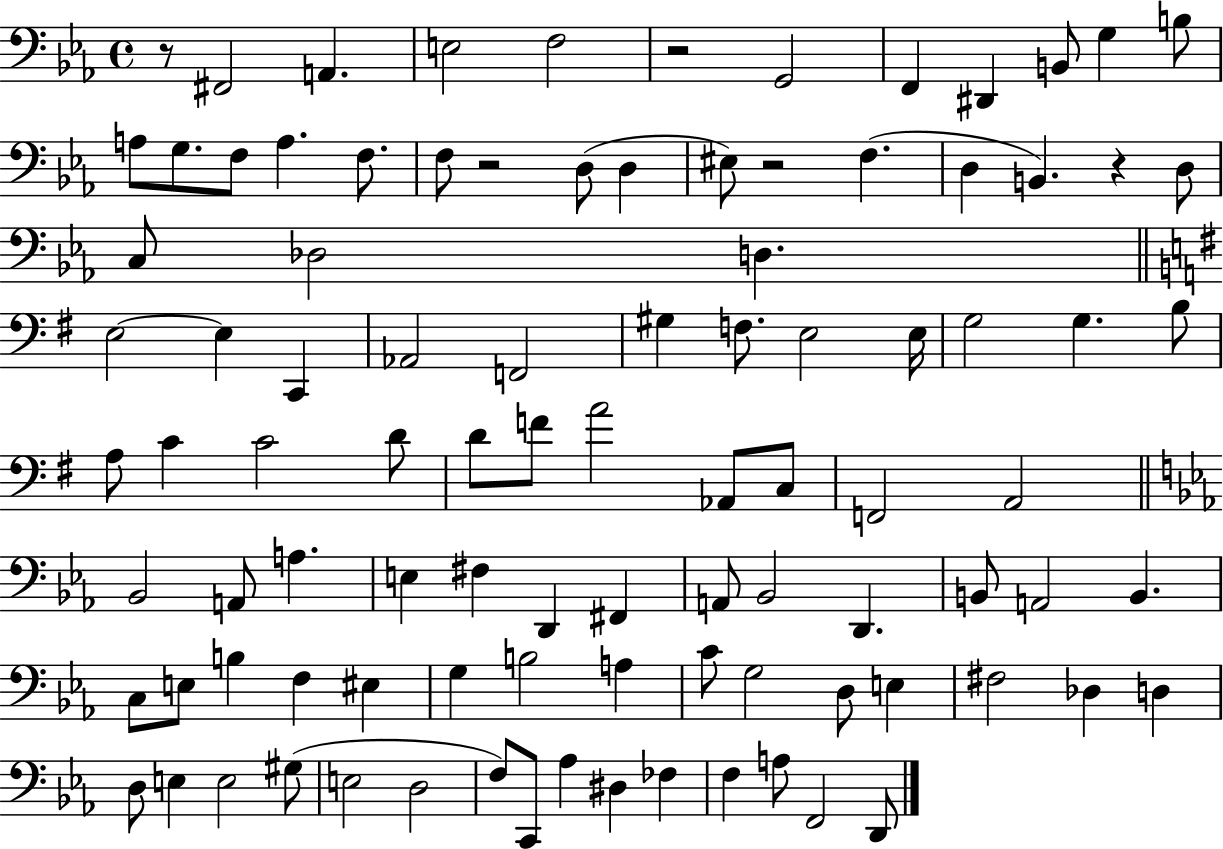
{
  \clef bass
  \time 4/4
  \defaultTimeSignature
  \key ees \major
  r8 fis,2 a,4. | e2 f2 | r2 g,2 | f,4 dis,4 b,8 g4 b8 | \break a8 g8. f8 a4. f8. | f8 r2 d8( d4 | eis8) r2 f4.( | d4 b,4.) r4 d8 | \break c8 des2 d4. | \bar "||" \break \key g \major e2~ e4 c,4 | aes,2 f,2 | gis4 f8. e2 e16 | g2 g4. b8 | \break a8 c'4 c'2 d'8 | d'8 f'8 a'2 aes,8 c8 | f,2 a,2 | \bar "||" \break \key c \minor bes,2 a,8 a4. | e4 fis4 d,4 fis,4 | a,8 bes,2 d,4. | b,8 a,2 b,4. | \break c8 e8 b4 f4 eis4 | g4 b2 a4 | c'8 g2 d8 e4 | fis2 des4 d4 | \break d8 e4 e2 gis8( | e2 d2 | f8) c,8 aes4 dis4 fes4 | f4 a8 f,2 d,8 | \break \bar "|."
}